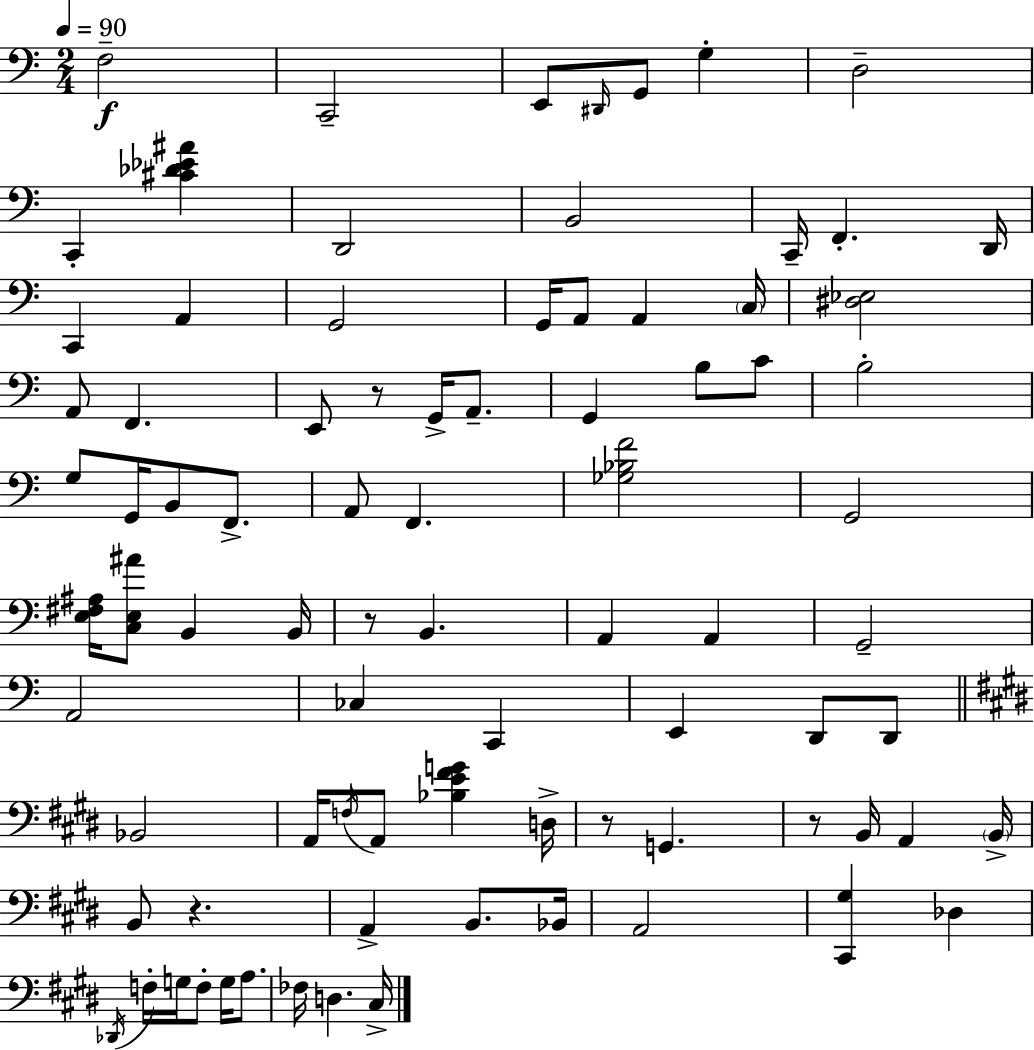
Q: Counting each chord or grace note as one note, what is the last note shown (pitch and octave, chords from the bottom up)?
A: C#3